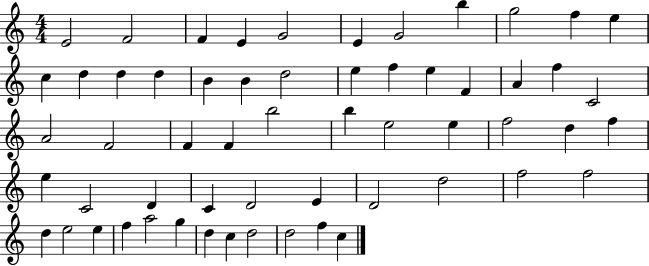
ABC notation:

X:1
T:
M:4/4
L:1/8
K:C
E4 F4 | F2 E2 G4 | E2 G4 b2 | g4 f2 e2 |
c2 d2 d2 d2 | B2 B2 d4 | e2 f2 e2 F2 | A2 f2 C4 |
A4 F4 | F2 F2 b4 | b2 e4 e2 | f4 d2 f2 |
e2 C4 D2 | C2 D4 E2 | D4 d4 | f4 f4 |
d2 e4 e2 | f2 a4 g2 | d2 c2 d4 | d4 f2 c2 |]